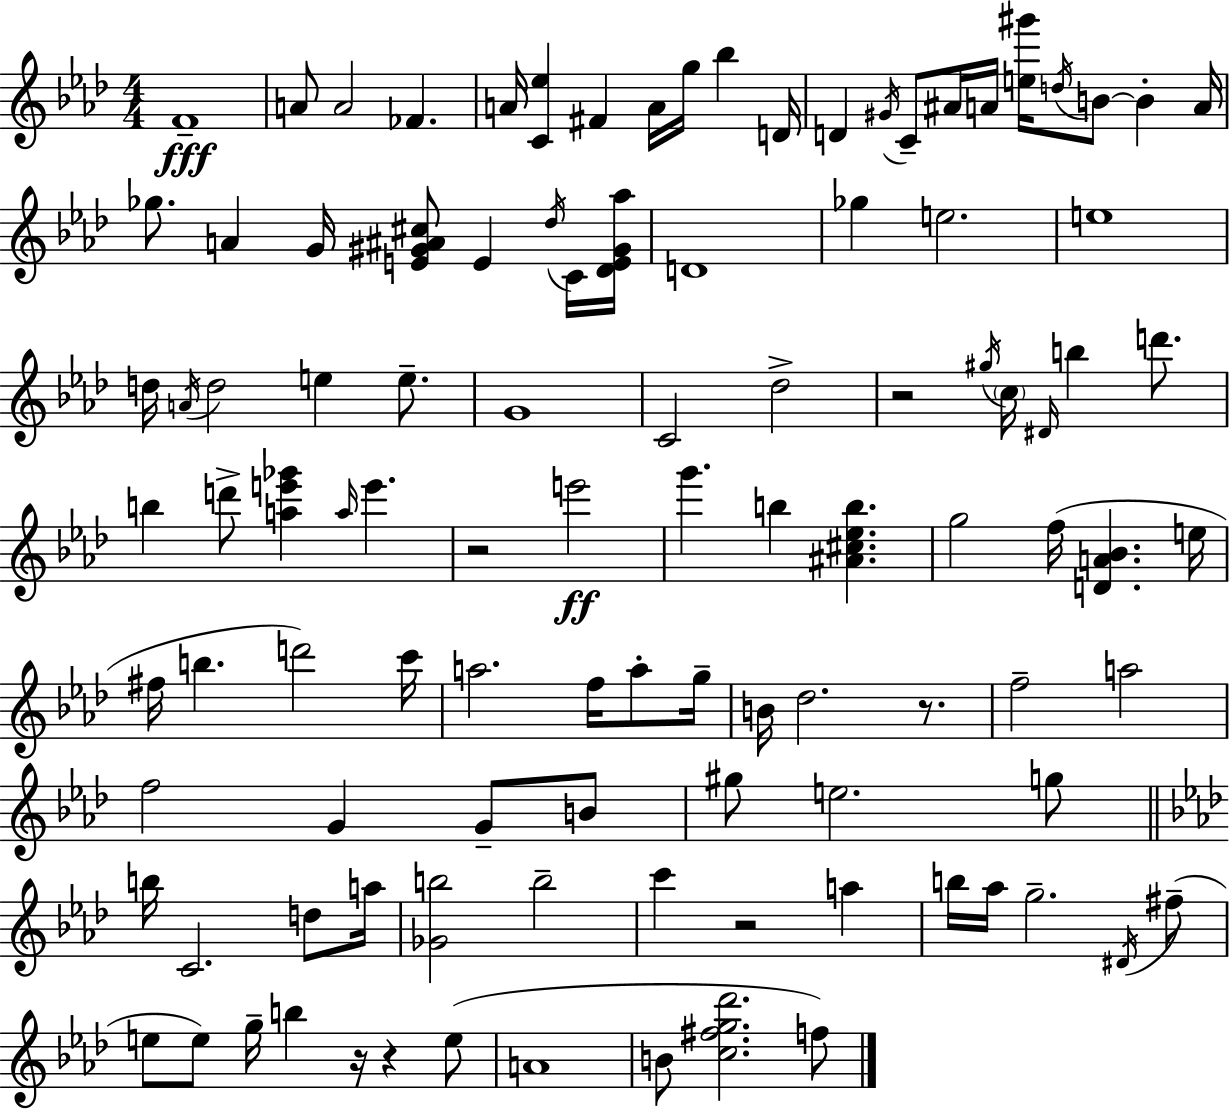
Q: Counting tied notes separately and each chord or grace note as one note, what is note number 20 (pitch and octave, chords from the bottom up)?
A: B4